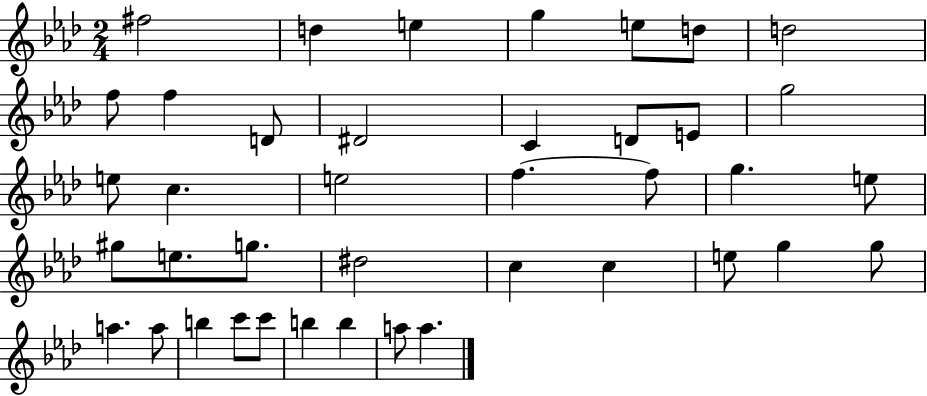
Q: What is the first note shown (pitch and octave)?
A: F#5